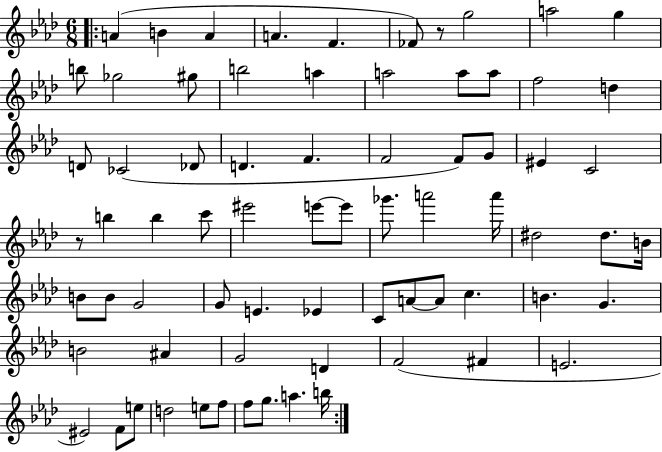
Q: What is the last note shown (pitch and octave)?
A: B5